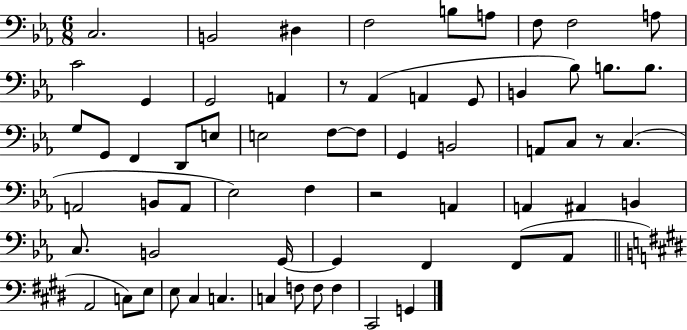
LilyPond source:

{
  \clef bass
  \numericTimeSignature
  \time 6/8
  \key ees \major
  c2. | b,2 dis4 | f2 b8 a8 | f8 f2 a8 | \break c'2 g,4 | g,2 a,4 | r8 aes,4( a,4 g,8 | b,4 bes8) b8. b8. | \break g8 g,8 f,4 d,8 e8 | e2 f8~ f8 | g,4 b,2 | a,8 c8 r8 c4.( | \break a,2 b,8 a,8 | ees2) f4 | r2 a,4 | a,4 ais,4 b,4 | \break c8. b,2 g,16~ | g,4 f,4 f,8( aes,8 | \bar "||" \break \key e \major a,2 c8) e8 | e8 cis4 c4. | c4 f8 f8 f4 | cis,2 g,4 | \break \bar "|."
}